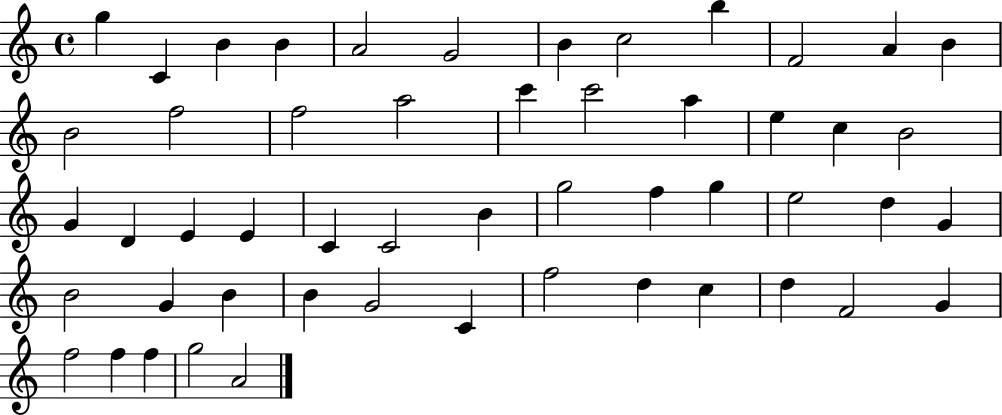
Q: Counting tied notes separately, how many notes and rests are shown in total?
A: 52